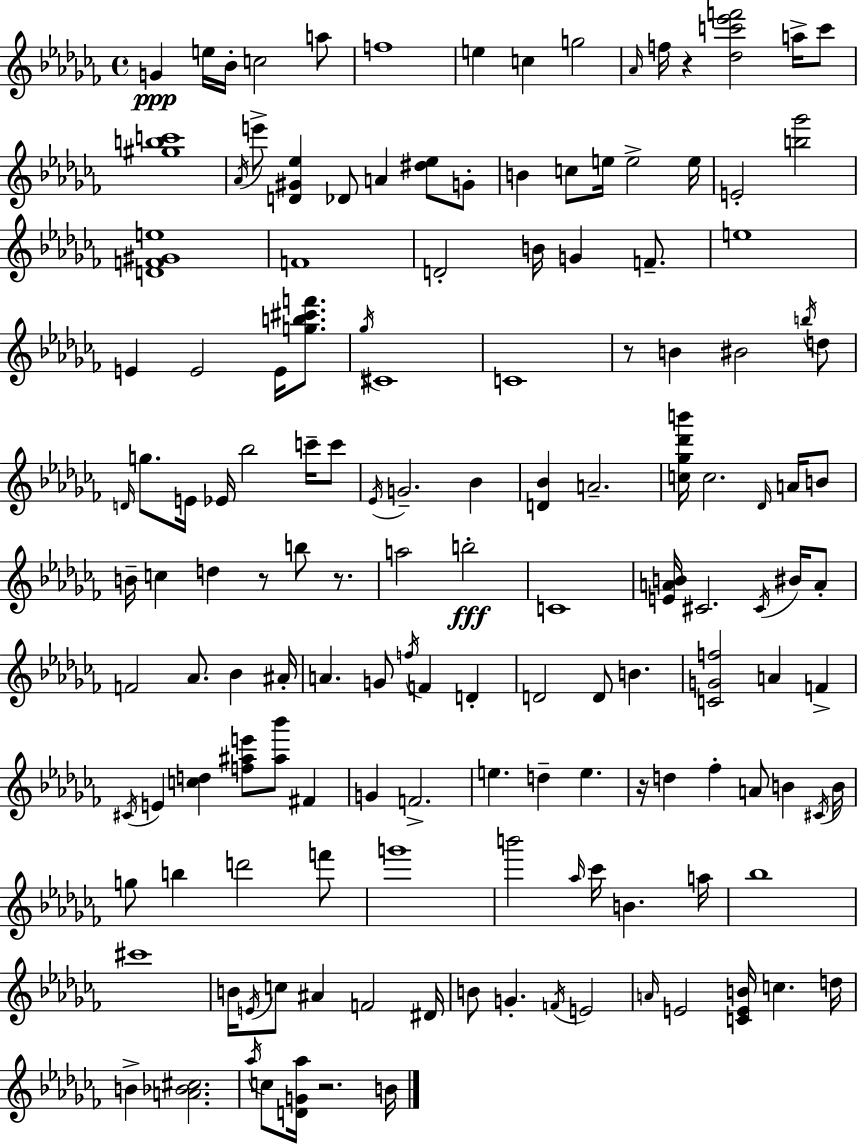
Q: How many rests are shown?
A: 6